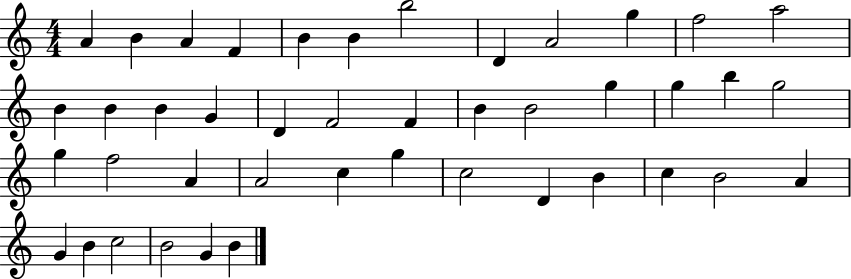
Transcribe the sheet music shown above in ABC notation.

X:1
T:
M:4/4
L:1/8
K:C
A2 B2 A2 F2 | B2 B2 b4 | D2 A4 g2 | f4 a4 |
B2 B2 B2 G2 | D2 F4 F2 | B2 B4 g2 | g2 b2 g4 |
g2 f4 A2 | A4 c2 g2 | c4 D2 B2 | c2 B4 A2 |
G2 B2 c4 | B4 G2 B2 |]